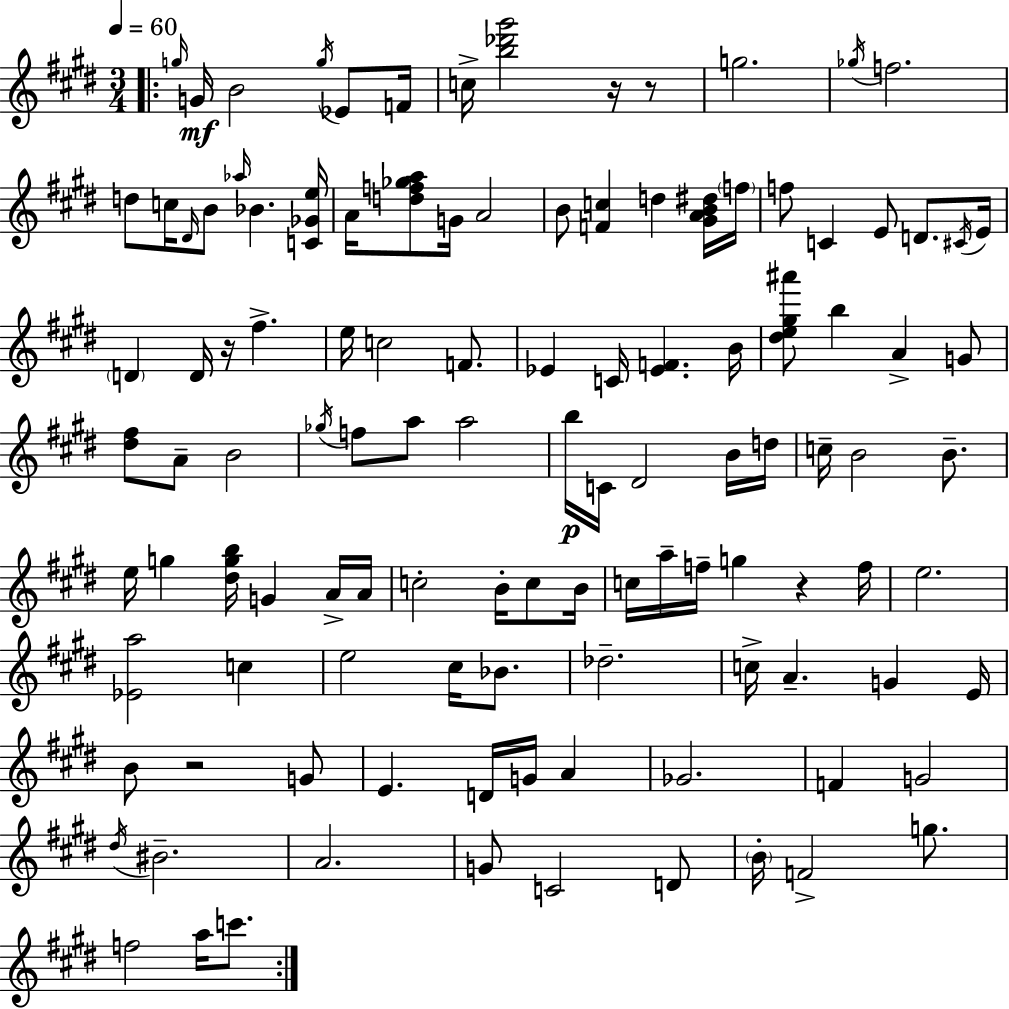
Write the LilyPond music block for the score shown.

{
  \clef treble
  \numericTimeSignature
  \time 3/4
  \key e \major
  \tempo 4 = 60
  \repeat volta 2 { \bar ".|:" \grace { g''16 }\mf g'16 b'2 \acciaccatura { g''16 } ees'8 f'16 | c''16-> <b'' des''' gis'''>2 r16 r8 | g''2. | \acciaccatura { ges''16 } f''2. | \break d''8 c''16 \grace { dis'16 } b'8 \grace { aes''16 } bes'4. <c' ges' e''>16 | a'16 <d'' f'' ges'' a''>8 g'16 a'2 | b'8 <f' c''>4 d''4 <gis' a' b' dis''>16 \parenthesize f''16 | f''8 c'4 e'8 d'8. \acciaccatura { cis'16 } e'16 | \break \parenthesize d'4 d'16 r16 fis''4.-> | e''16 c''2 f'8. | ees'4 c'16 <ees' f'>4. b'16 | <dis'' e'' gis'' ais'''>8 b''4 a'4-> g'8 | \break <dis'' fis''>8 a'8-- b'2 | \acciaccatura { ges''16 } f''8 a''8 a''2 | b''16\p c'16 dis'2 b'16 d''16 | c''16-- b'2 b'8.-- | \break e''16 g''4 <dis'' g'' b''>16 g'4 a'16-> a'16 | c''2-. b'16-. c''8 b'16 | c''16 a''16-- f''16-- g''4 r4 f''16 | e''2. | \break <ees' a''>2 c''4 | e''2 cis''16 bes'8. | des''2.-- | c''16-> a'4.-- g'4 e'16 | \break b'8 r2 g'8 | e'4. d'16 g'16 a'4 | ges'2. | f'4 g'2 | \break \acciaccatura { dis''16 } bis'2.-- | a'2. | g'8 c'2 d'8 | \parenthesize b'16-. f'2-> g''8. | \break f''2 a''16 c'''8. | }
}